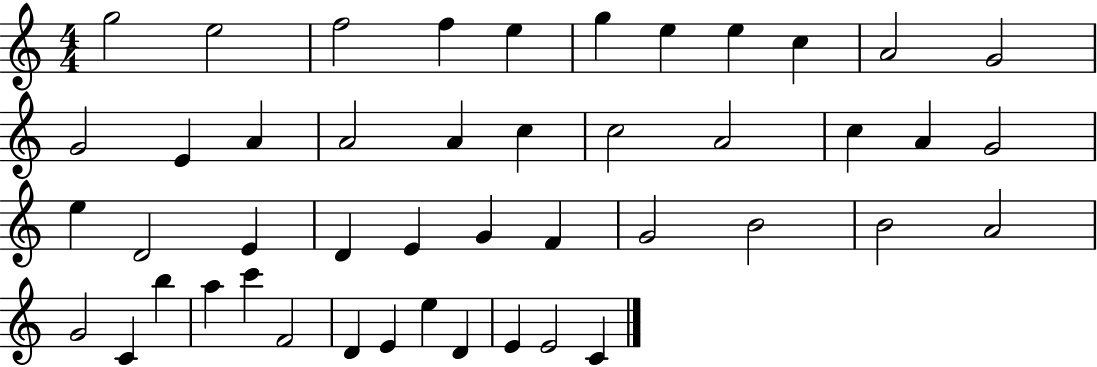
{
  \clef treble
  \numericTimeSignature
  \time 4/4
  \key c \major
  g''2 e''2 | f''2 f''4 e''4 | g''4 e''4 e''4 c''4 | a'2 g'2 | \break g'2 e'4 a'4 | a'2 a'4 c''4 | c''2 a'2 | c''4 a'4 g'2 | \break e''4 d'2 e'4 | d'4 e'4 g'4 f'4 | g'2 b'2 | b'2 a'2 | \break g'2 c'4 b''4 | a''4 c'''4 f'2 | d'4 e'4 e''4 d'4 | e'4 e'2 c'4 | \break \bar "|."
}